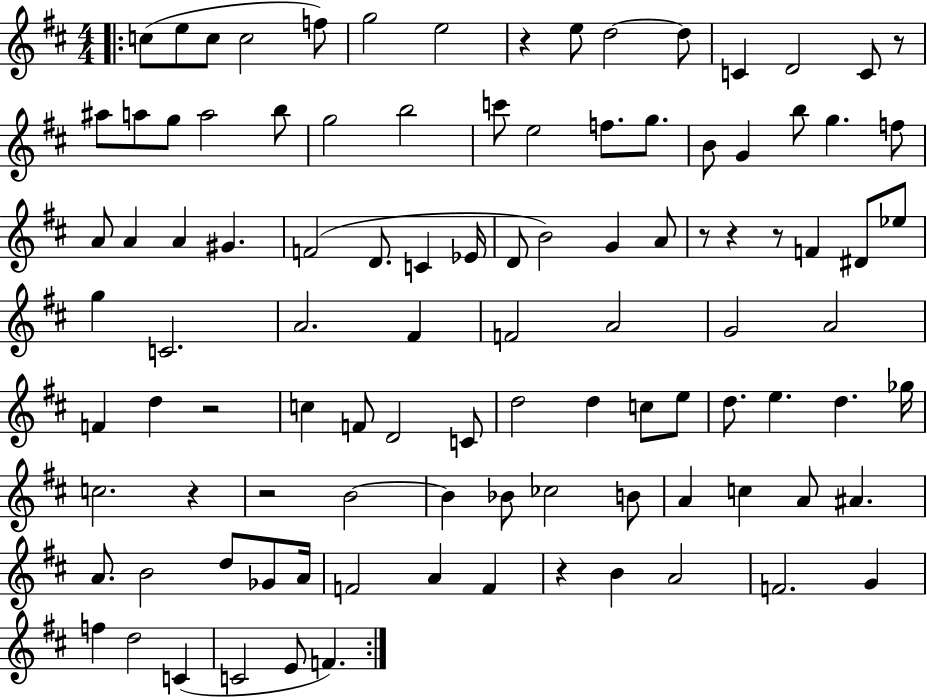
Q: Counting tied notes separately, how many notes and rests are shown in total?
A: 103